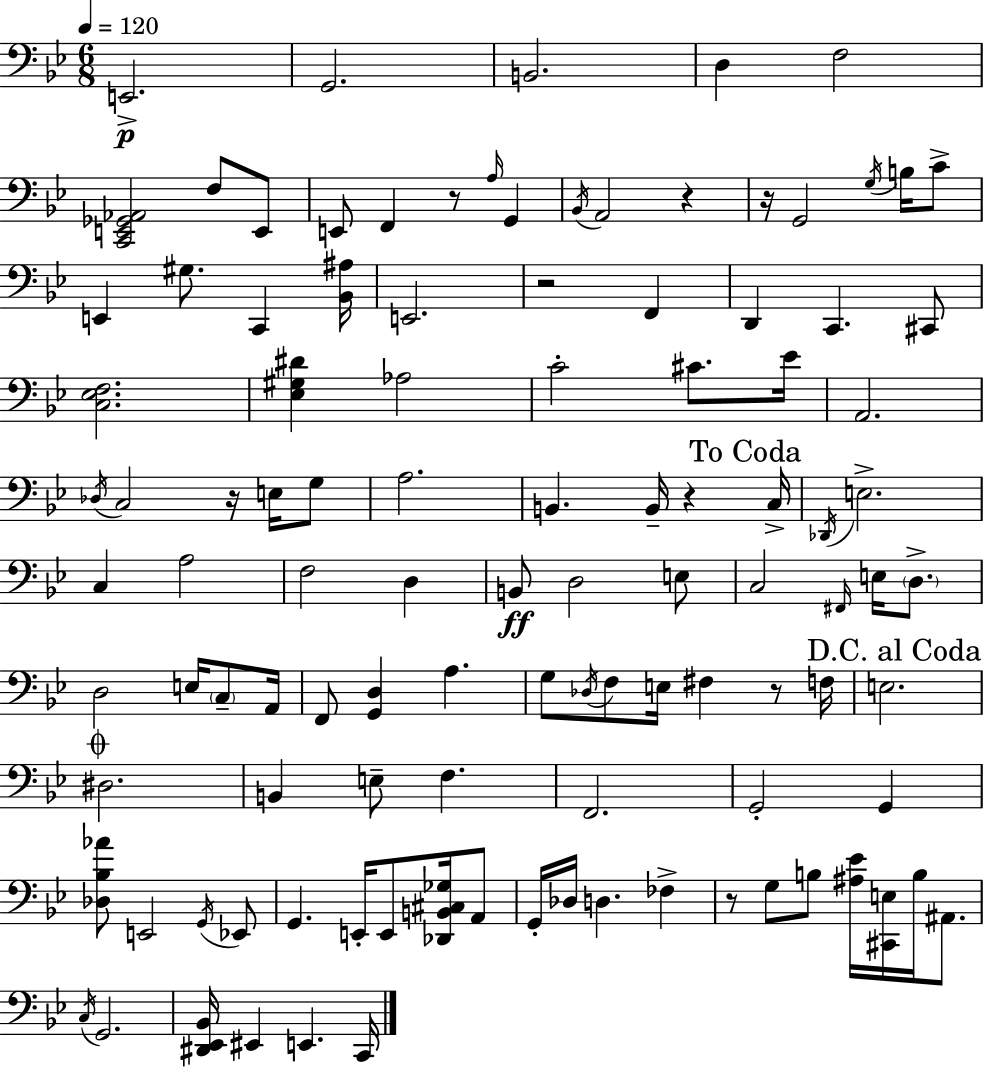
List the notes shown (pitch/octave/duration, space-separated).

E2/h. G2/h. B2/h. D3/q F3/h [C2,E2,Gb2,Ab2]/h F3/e E2/e E2/e F2/q R/e {A3/s} G2/q {Bb2/s} A2/h R/q R/s G2/h {G3/s} B3/s C4/e E2/q G#3/e. C2/q [Bb2,A#3]/s E2/h. R/h F2/q D2/q C2/q. C#2/e [C3,Eb3,F3]/h. [Eb3,G#3,D#4]/q Ab3/h C4/h C#4/e. Eb4/s A2/h. {Db3/s} C3/h R/s E3/s G3/e A3/h. B2/q. B2/s R/q C3/s {Db2/s} E3/h. C3/q A3/h F3/h D3/q B2/e D3/h E3/e C3/h {F#2/s} E3/s D3/e. D3/h E3/s C3/e A2/s F2/e [G2,D3]/q A3/q. G3/e {Db3/s} F3/e E3/s F#3/q R/e F3/s E3/h. D#3/h. B2/q E3/e F3/q. F2/h. G2/h G2/q [Db3,Bb3,Ab4]/e E2/h {G2/s} Eb2/e G2/q. E2/s E2/e [Db2,B2,C#3,Gb3]/s A2/e G2/s Db3/s D3/q. Fb3/q R/e G3/e B3/e [A#3,Eb4]/s [C#2,E3]/s B3/s A#2/e. {C3/s} G2/h. [D#2,Eb2,Bb2]/s E#2/q E2/q. C2/s